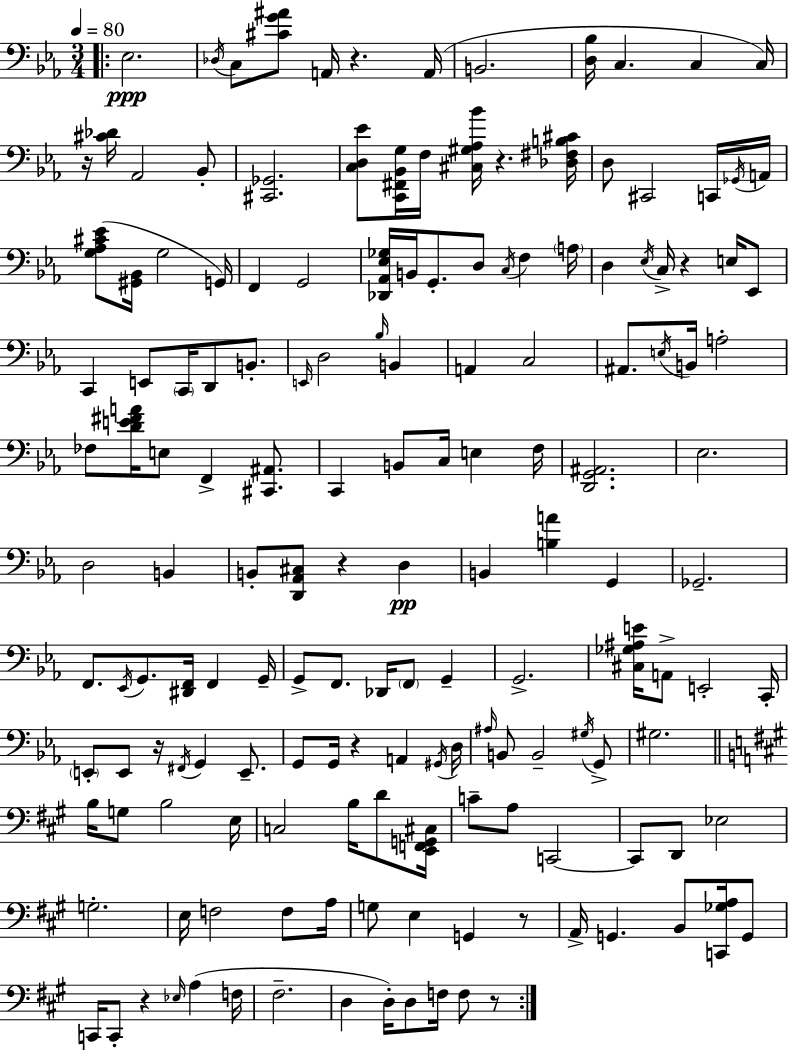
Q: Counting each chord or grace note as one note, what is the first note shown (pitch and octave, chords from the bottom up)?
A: Eb3